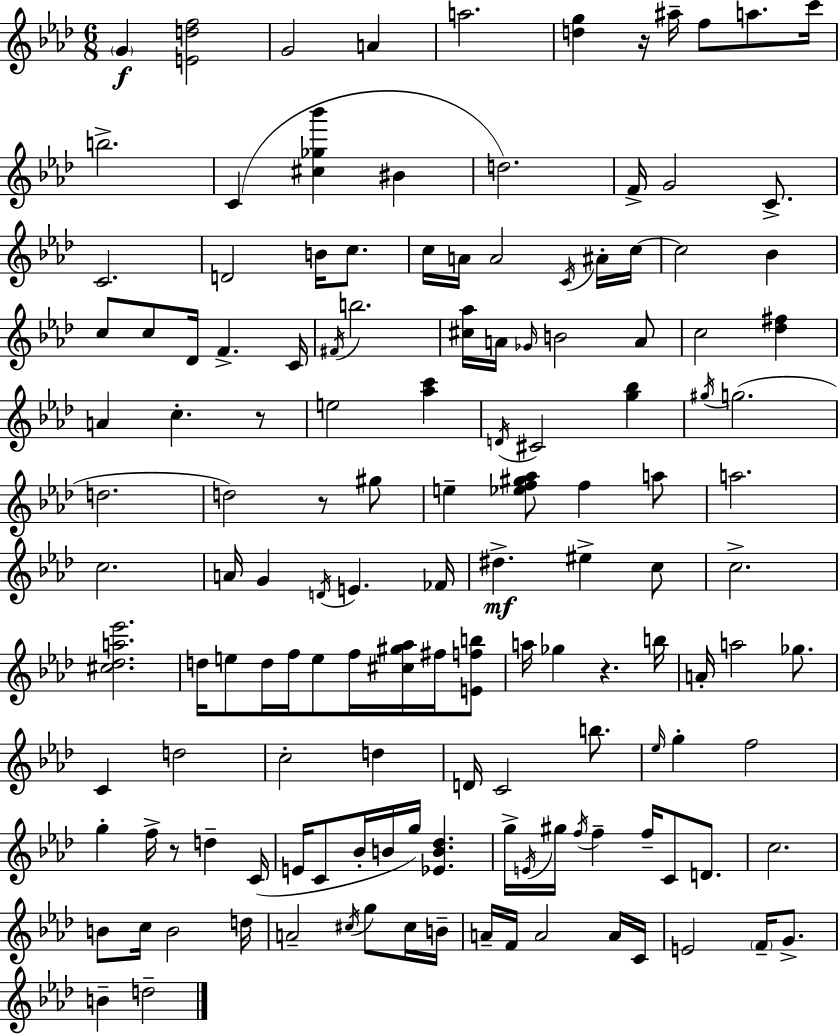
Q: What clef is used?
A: treble